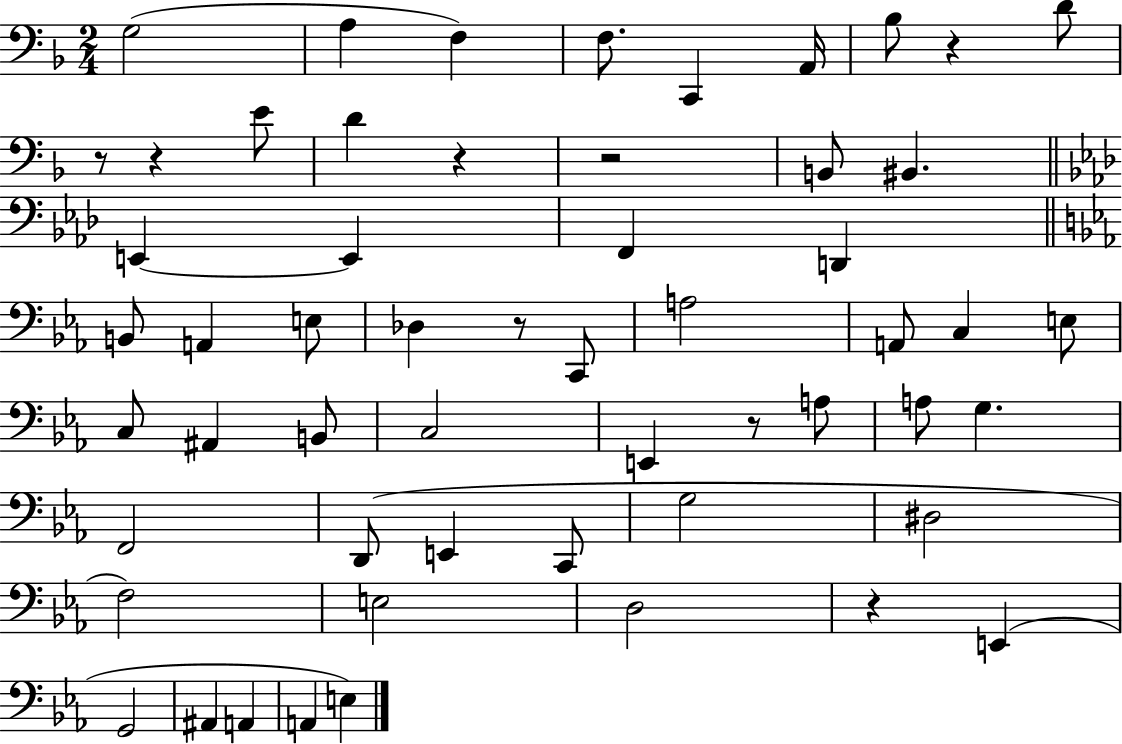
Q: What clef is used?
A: bass